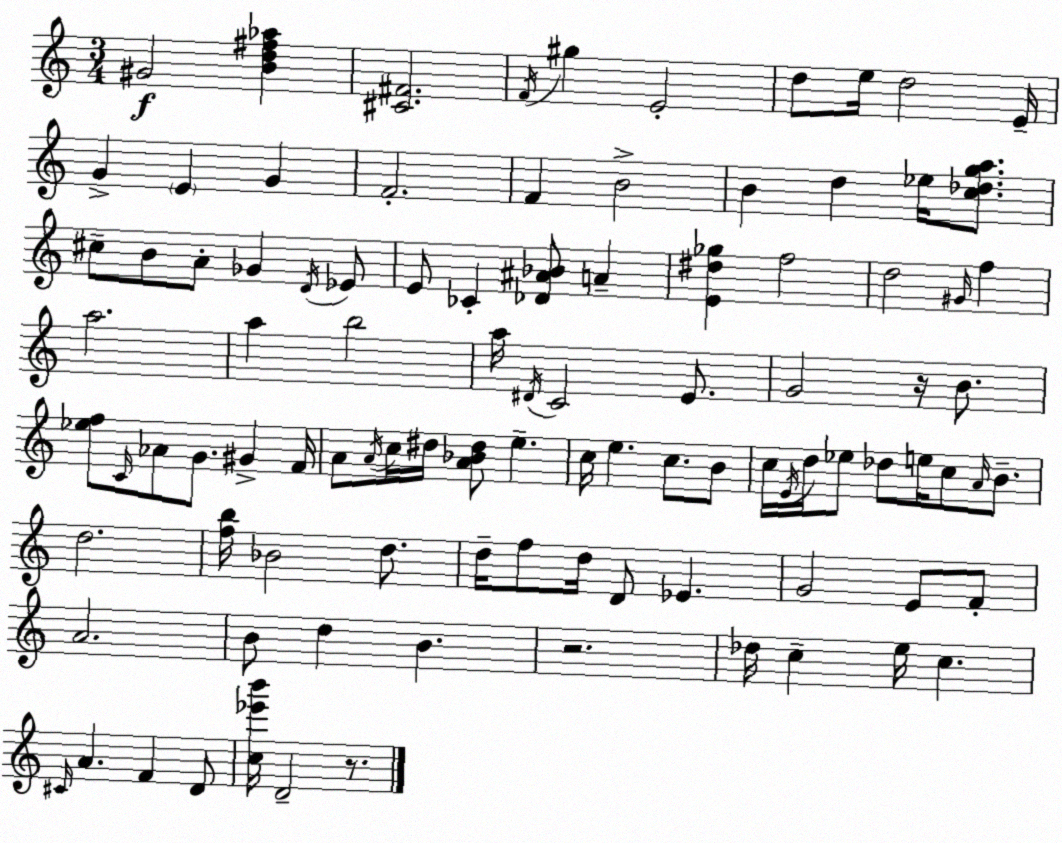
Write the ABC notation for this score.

X:1
T:
M:3/4
L:1/8
K:Am
!f!^G4 [Bd^f_a]2 | [^C^F]6 | {/F/2} ^g2 .E4 | d e/2 d4 !tenuto!E/2 |
!accent!G2 E2 G2 | .F6 | F2 !accent!B4 | B2 d2 _e/2 [c_dga]3/2 |
!tenuto!^c B .A _G2 {/D/2} _E | E ._C2 [_D^A_B] !tenuto!=A2 | [E^d_g]2 f4 | d4 {^G/2} f2 |
a6 | a2 b4 | a/2 {/^D/2} C4 E3/2 | G4 z/2 B3/2 |
[_ef] {C/2} _A G3/2 !accent!^G2 F/2 | A {/A/2} c/2 ^d/2 [A_B^d] !tenuto!e3 | c/2 e3 c3/2 B | c/2 {/E/2} d/2 _e _d =e/2 c {A/2} !tenuto!B3/2 |
d6 | [fb]/2 _B4 d3/2 | !tenuto!d/2 f d/2 D _E3 | G4 E .F |
A6 | B d2 B3 | z6 | _d/2 !tenuto!c2 e/2 c3 |
{^C/2} A3 F2 D | [c_e'b']/2 !tenuto!D4 z3/2 |]